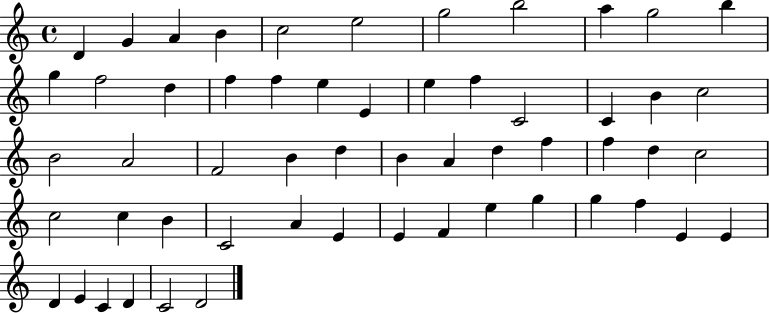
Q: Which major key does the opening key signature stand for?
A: C major